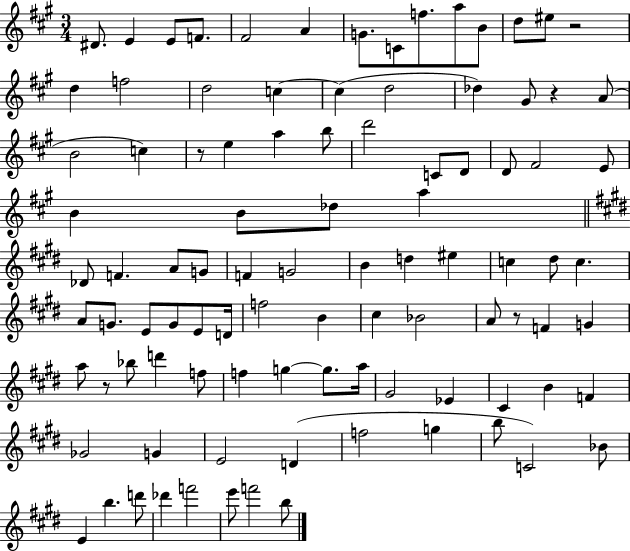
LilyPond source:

{
  \clef treble
  \numericTimeSignature
  \time 3/4
  \key a \major
  dis'8. e'4 e'8 f'8. | fis'2 a'4 | g'8. c'8 f''8. a''8 b'8 | d''8 eis''8 r2 | \break d''4 f''2 | d''2 c''4~ | c''4( d''2 | des''4) gis'8 r4 a'8( | \break b'2 c''4) | r8 e''4 a''4 b''8 | d'''2 c'8 d'8 | d'8 fis'2 e'8 | \break b'4 b'8 des''8 a''4 | \bar "||" \break \key e \major des'8 f'4. a'8 g'8 | f'4 g'2 | b'4 d''4 eis''4 | c''4 dis''8 c''4. | \break a'8 g'8. e'8 g'8 e'8 d'16 | f''2 b'4 | cis''4 bes'2 | a'8 r8 f'4 g'4 | \break a''8 r8 bes''8 d'''4 f''8 | f''4 g''4~ g''8. a''16 | gis'2 ees'4 | cis'4 b'4 f'4 | \break ges'2 g'4 | e'2 d'4( | f''2 g''4 | b''8 c'2) bes'8 | \break e'4 b''4. d'''8 | des'''4 f'''2 | e'''8 f'''2 b''8 | \bar "|."
}